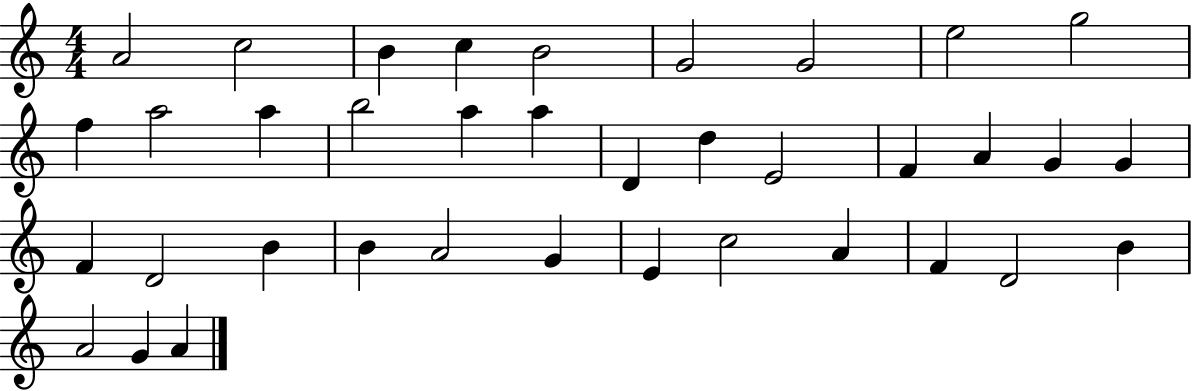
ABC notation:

X:1
T:
M:4/4
L:1/8
K:C
A4 c4 | B2 c2 B4 | G4 G4 | e4 g4 |
f2 a4 a2 | b4 a2 a2 | D2 d2 E4 | F2 A2 G2 G2 |
F2 D4 B2 | B2 A4 G2 | E2 c4 A2 | F2 D4 B2 |
A4 G2 A2 |]